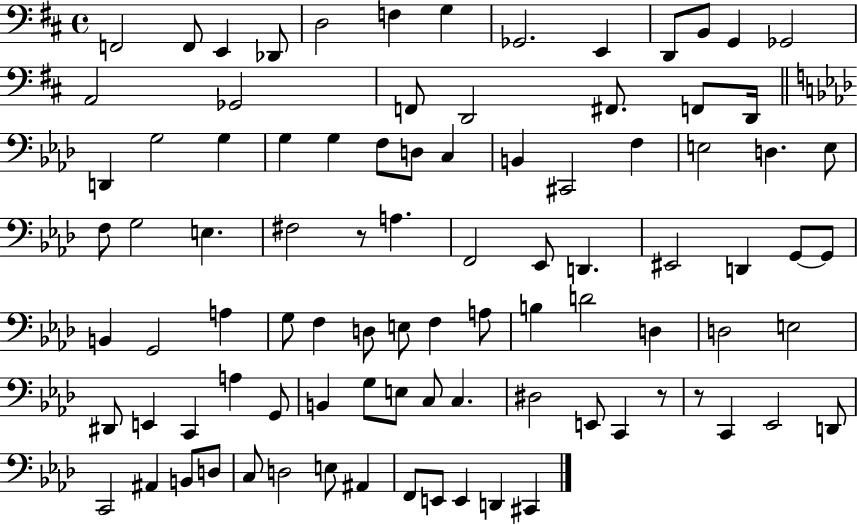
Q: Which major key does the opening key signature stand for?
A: D major